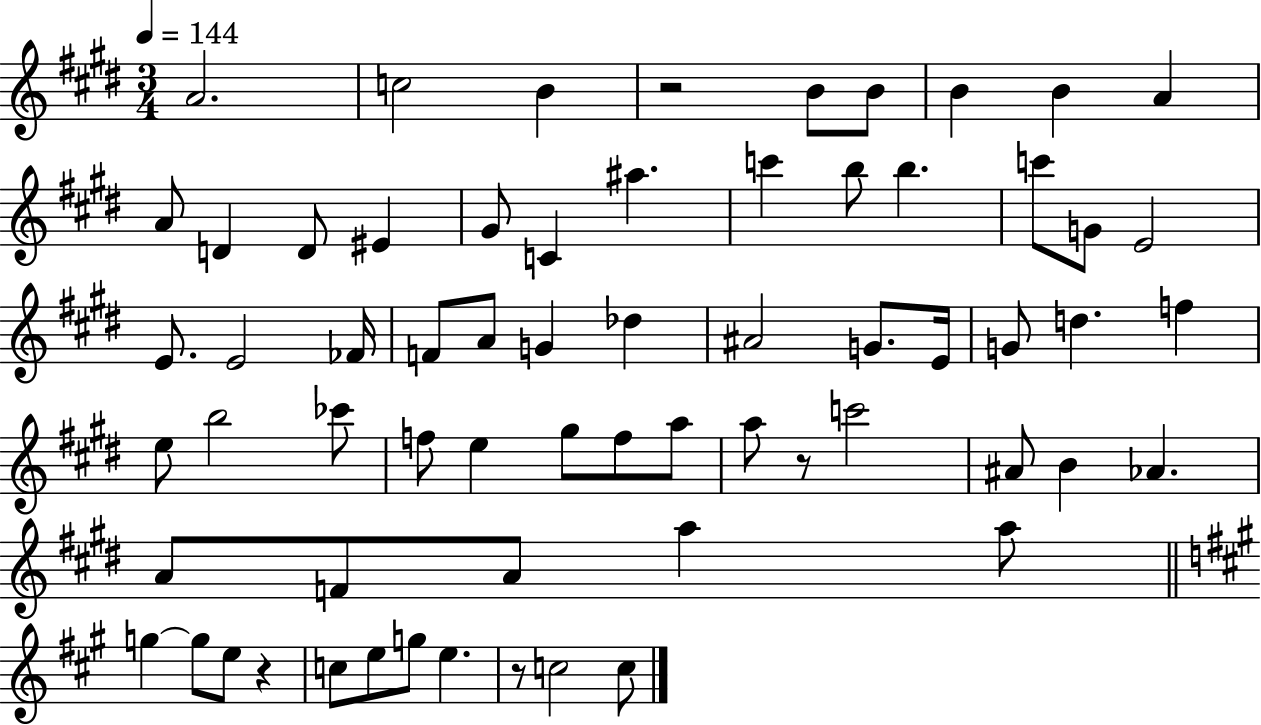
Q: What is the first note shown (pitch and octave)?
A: A4